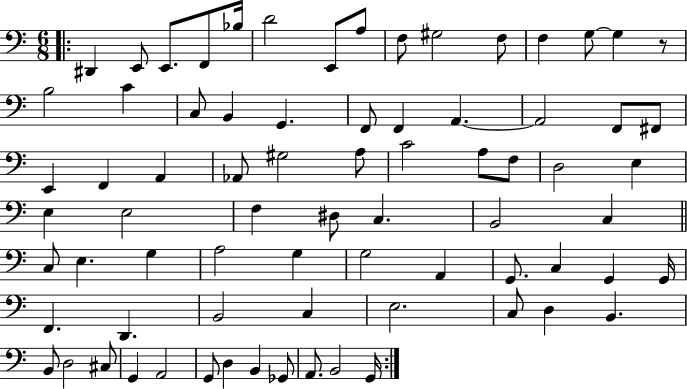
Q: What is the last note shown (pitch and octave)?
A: G2